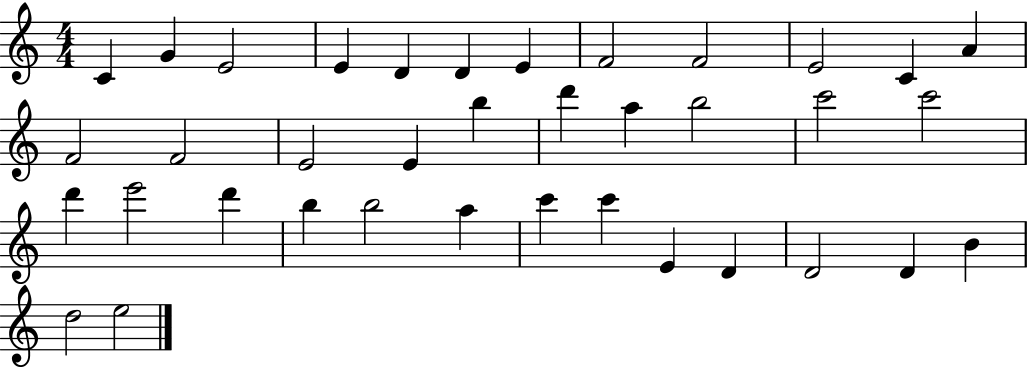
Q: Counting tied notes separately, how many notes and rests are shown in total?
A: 37